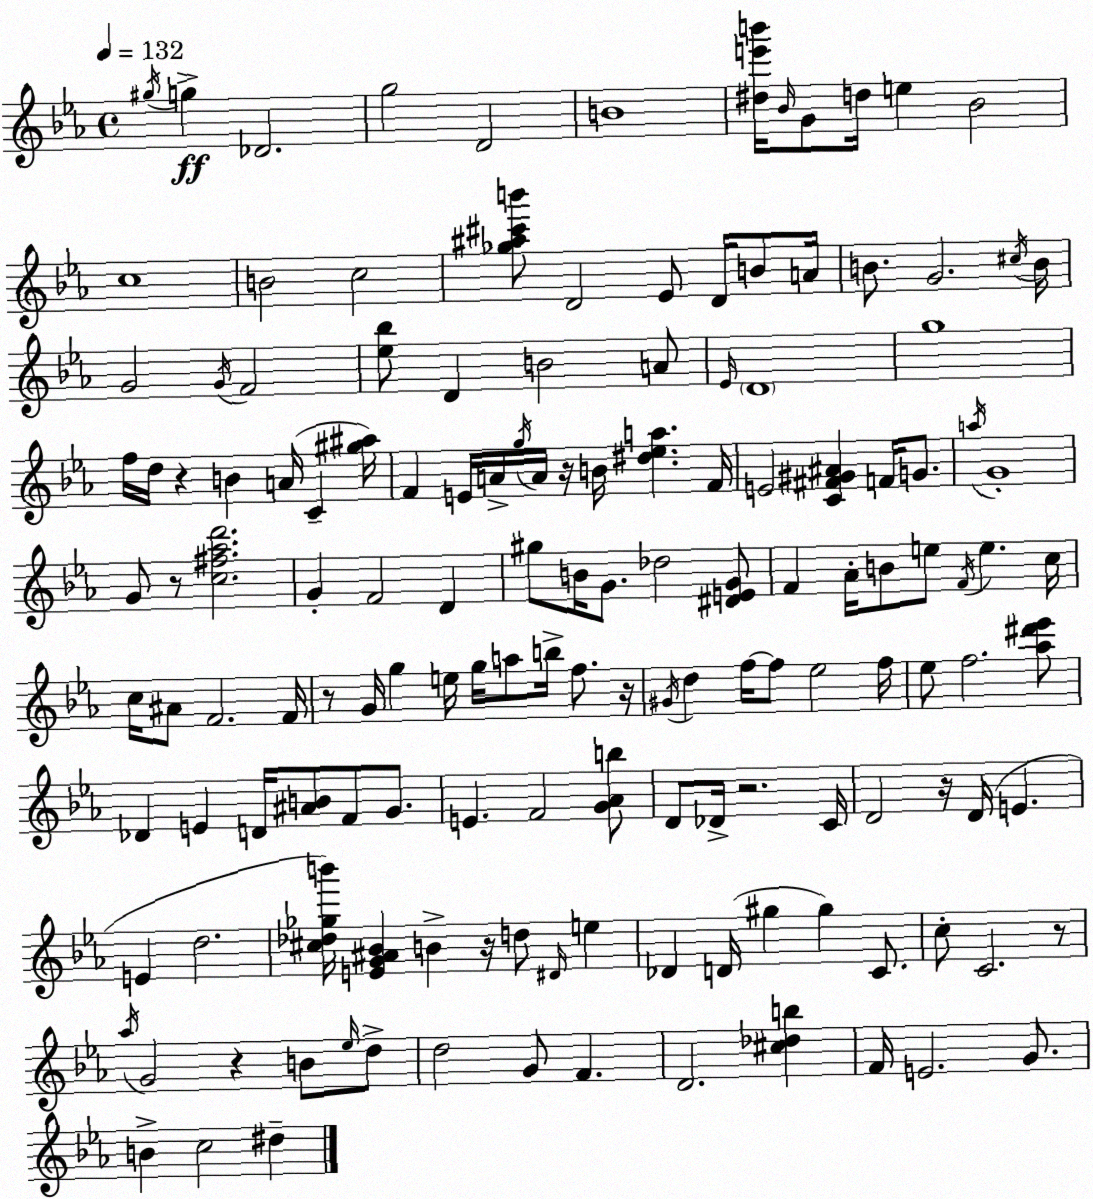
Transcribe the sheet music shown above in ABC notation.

X:1
T:
M:C
L:1/8
Q:1/4=132
K:Eb
{/^g/2} !ff!!accent!=g2 _D6 | g4 D4 | =B8 | [^d=e'=b']/2 {_B/2} G =d/2 =e2 _B4 |
c8 | =B4 c4 | [_g^a^c'=b'] D4 E D/2 =B =A/2 | =B3/2 G6 {/^c/2} =B/2 |
G4 {/G/2} F4 | [eb] D2 =B4 =A | {E/2} D8 | g8 |
f/2 d/2 z2 =B2 (=A/2 !tenuto!C2 [^g^a]/2) | F2 =E/2 !accent!=A/2 {/g/2} =A/2 z/2 =B/2 [^d_e=a]3 F/2 | =E4 [C^F^G^A]2 =F/2 =G3/2 | {/=a/2} .G8 |
G z [c^fad']6 | .G2 F4 D2 | ^g =B/2 =G3/2 _d4 [^D=E=G] | F2 .A/2 =B =e {/F/2} =e3 c/2 |
c/2 ^A F6 F/2 | z G/2 g2 =e/2 g/2 =a !accent!=b/2 f3/2 z/2 | {/^G/2} d2 f/2- f e4 f/2 | e f6 [a^d'e'] |
_D2 =E2 =D/2 [^A=B] F G3/2 | =E3 F4 [GA=b] | D !accent!_D/2 z6 C/2 | D4 z/2 (D/2 =E3 |
=E2 d6 | [^c_d_g=b']/2) [=E=G^A_B]2 !accent!=B2 z/2 =d {^D/2} =e2 | _D2 (=D/2 ^g2 ^g2) C3/2 | .c C6 z |
{/a/2} G4 z2 =B {e/2} !accent!d | d4 G F3 | D6 [^c_d=b]2 | F/2 =E6 G3/2 |
!accent!=B2 c4 !tenuto!^d2 |]